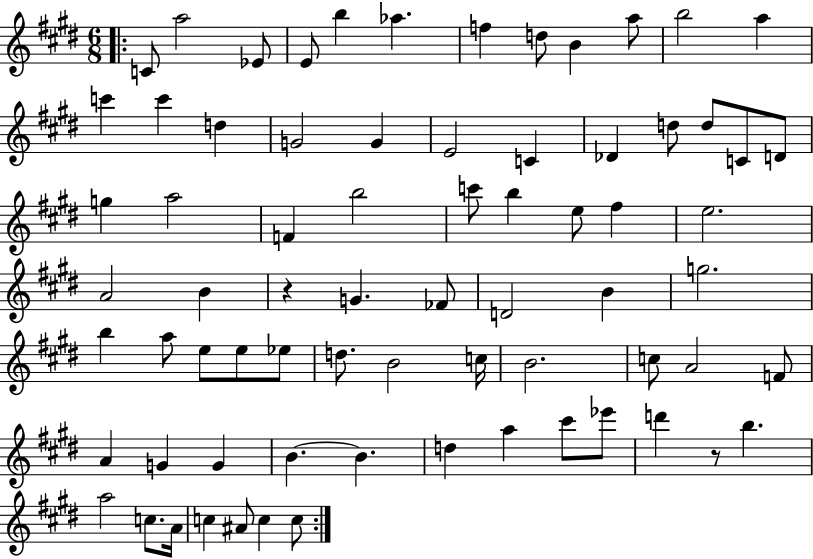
{
  \clef treble
  \numericTimeSignature
  \time 6/8
  \key e \major
  \repeat volta 2 { \bar ".|:" c'8 a''2 ees'8 | e'8 b''4 aes''4. | f''4 d''8 b'4 a''8 | b''2 a''4 | \break c'''4 c'''4 d''4 | g'2 g'4 | e'2 c'4 | des'4 d''8 d''8 c'8 d'8 | \break g''4 a''2 | f'4 b''2 | c'''8 b''4 e''8 fis''4 | e''2. | \break a'2 b'4 | r4 g'4. fes'8 | d'2 b'4 | g''2. | \break b''4 a''8 e''8 e''8 ees''8 | d''8. b'2 c''16 | b'2. | c''8 a'2 f'8 | \break a'4 g'4 g'4 | b'4.~ b'4. | d''4 a''4 cis'''8 ees'''8 | d'''4 r8 b''4. | \break a''2 c''8. a'16 | c''4 ais'8 c''4 c''8 | }
}